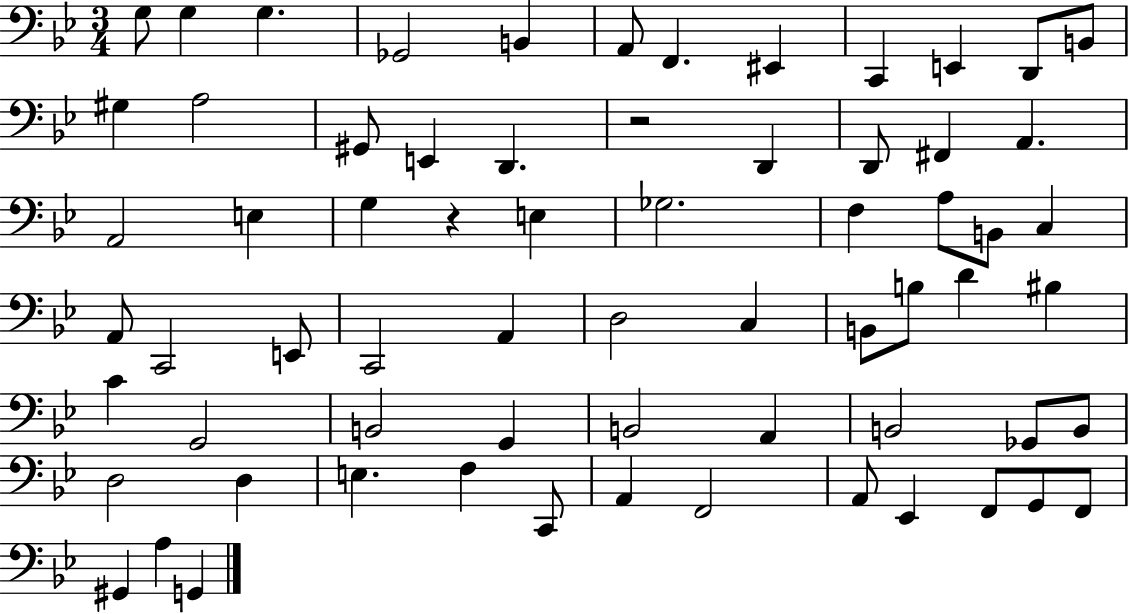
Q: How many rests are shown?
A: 2